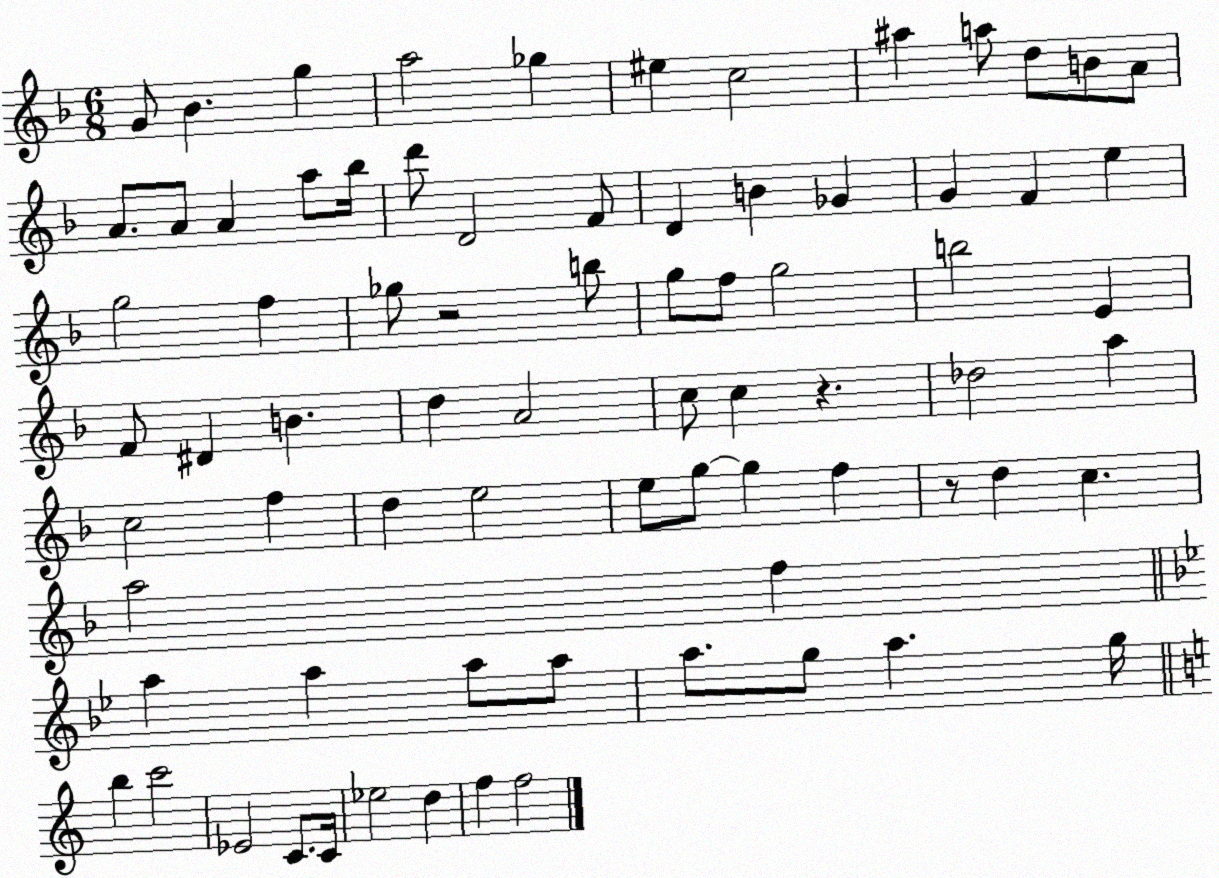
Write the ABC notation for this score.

X:1
T:
M:6/8
L:1/8
K:F
G B3 g2 | a4 _g2 | ^e2 c4 | ^a2 =a d =B =A |
A3/2 A A2 a b/2 | d' D4 F | D2 =B2 _G2 | G2 F2 e2 |
g4 f2 | _g z4 =b | g f g4 | =b4 E2 |
F ^D2 =B3 | d2 A4 | c c2 z3 | _d4 a2 |
c4 f2 | d2 e4 | e g- g2 f2 | z d2 c3 |
a4 f2 ||
K:Gm
a2 a2 a a | a3/2 g a3 g/2 ||
K:C
b2 c'4 | _E4 C3/2 C/2 | _e4 d2 | f2 f4 |]